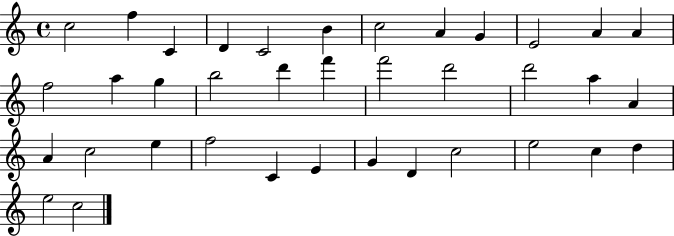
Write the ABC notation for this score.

X:1
T:
M:C
L:1/8
K:C
c4 f2 C2 | D2 C4 B2 | c4 A2 G2 | E4 A2 A2 |
f4 a2 g2 | b4 d'2 f'2 | f'4 d'4 | d'4 a2 A2 |
A2 c4 e2 | f4 C2 E2 | G2 D2 c4 | e4 c2 d2 |
e4 c4 |]